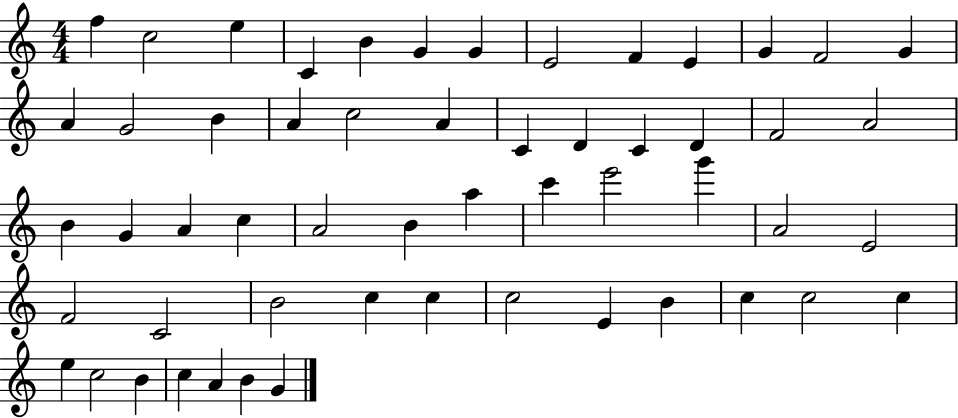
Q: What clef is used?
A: treble